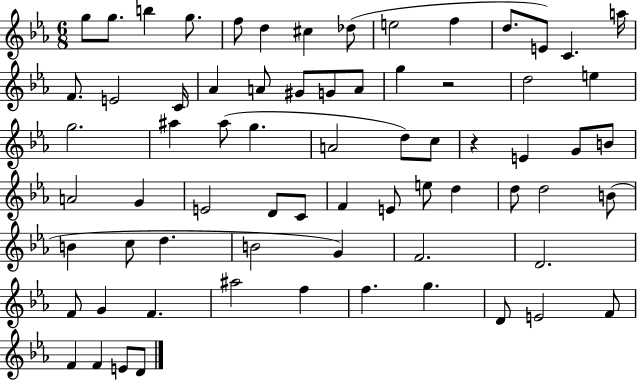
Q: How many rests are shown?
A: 2